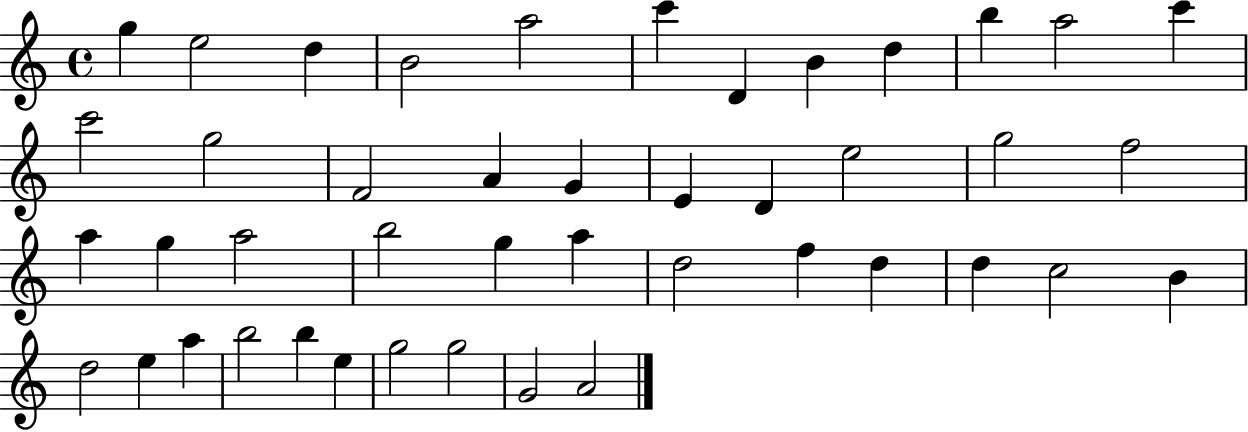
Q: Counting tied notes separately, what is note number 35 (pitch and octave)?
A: D5